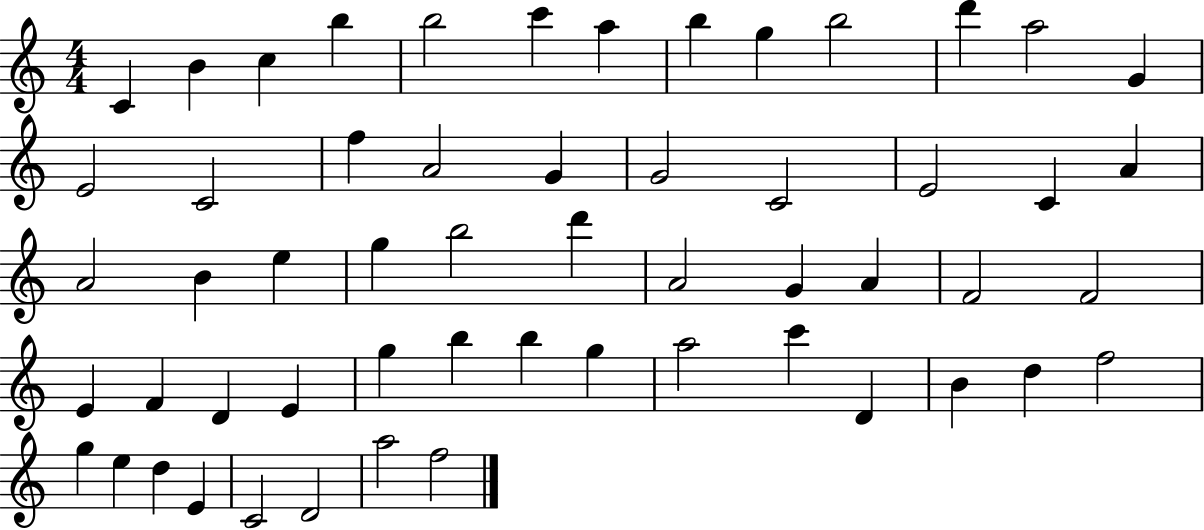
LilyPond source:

{
  \clef treble
  \numericTimeSignature
  \time 4/4
  \key c \major
  c'4 b'4 c''4 b''4 | b''2 c'''4 a''4 | b''4 g''4 b''2 | d'''4 a''2 g'4 | \break e'2 c'2 | f''4 a'2 g'4 | g'2 c'2 | e'2 c'4 a'4 | \break a'2 b'4 e''4 | g''4 b''2 d'''4 | a'2 g'4 a'4 | f'2 f'2 | \break e'4 f'4 d'4 e'4 | g''4 b''4 b''4 g''4 | a''2 c'''4 d'4 | b'4 d''4 f''2 | \break g''4 e''4 d''4 e'4 | c'2 d'2 | a''2 f''2 | \bar "|."
}